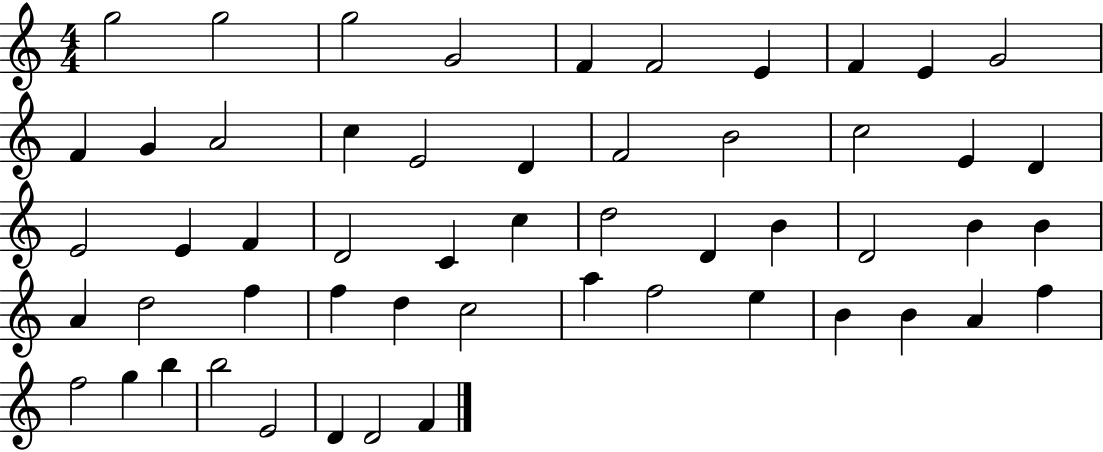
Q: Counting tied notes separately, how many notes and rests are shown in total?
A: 54